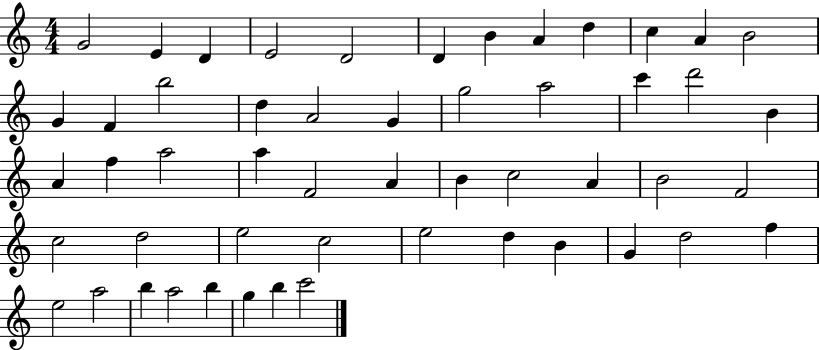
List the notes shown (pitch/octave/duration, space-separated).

G4/h E4/q D4/q E4/h D4/h D4/q B4/q A4/q D5/q C5/q A4/q B4/h G4/q F4/q B5/h D5/q A4/h G4/q G5/h A5/h C6/q D6/h B4/q A4/q F5/q A5/h A5/q F4/h A4/q B4/q C5/h A4/q B4/h F4/h C5/h D5/h E5/h C5/h E5/h D5/q B4/q G4/q D5/h F5/q E5/h A5/h B5/q A5/h B5/q G5/q B5/q C6/h